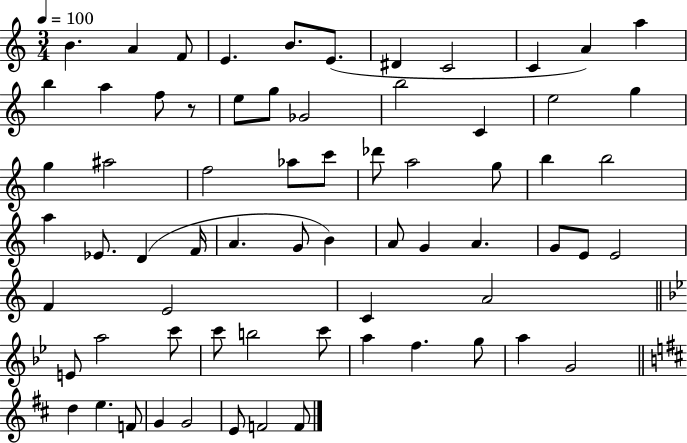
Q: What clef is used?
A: treble